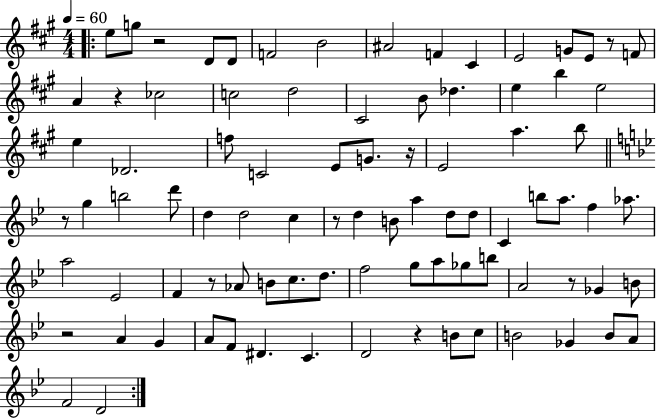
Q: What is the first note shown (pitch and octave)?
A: E5